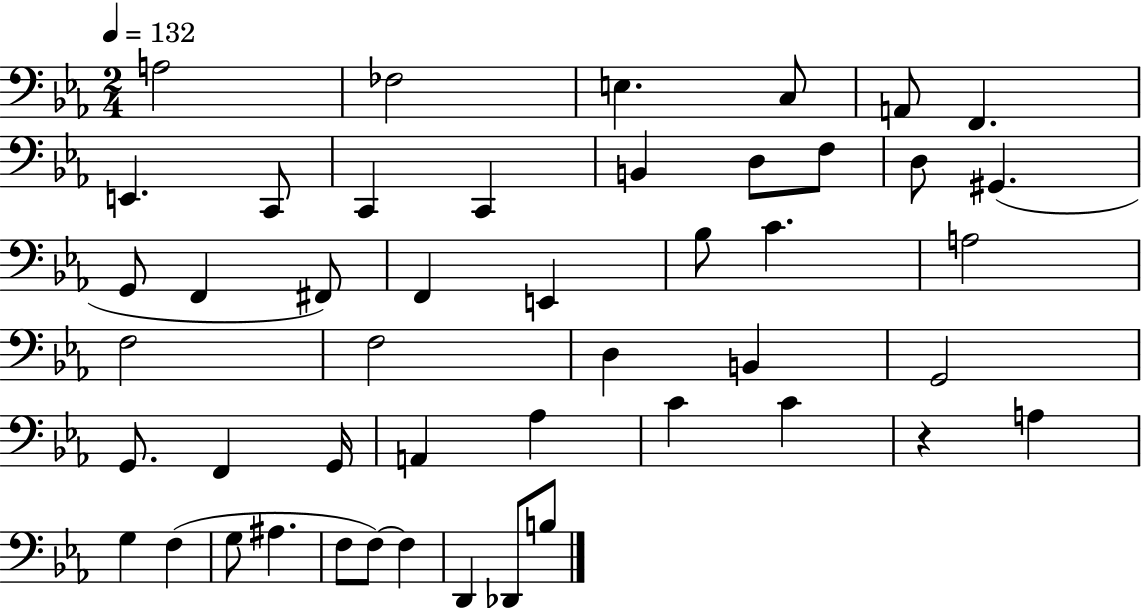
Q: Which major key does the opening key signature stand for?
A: Eb major